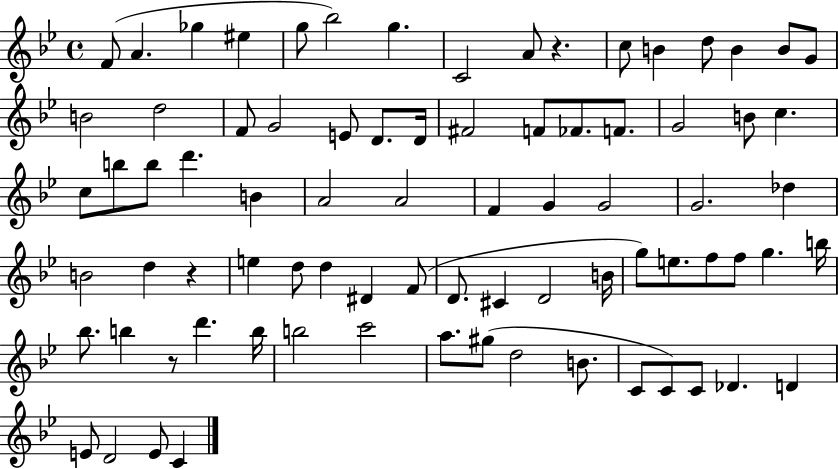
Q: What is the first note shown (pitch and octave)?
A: F4